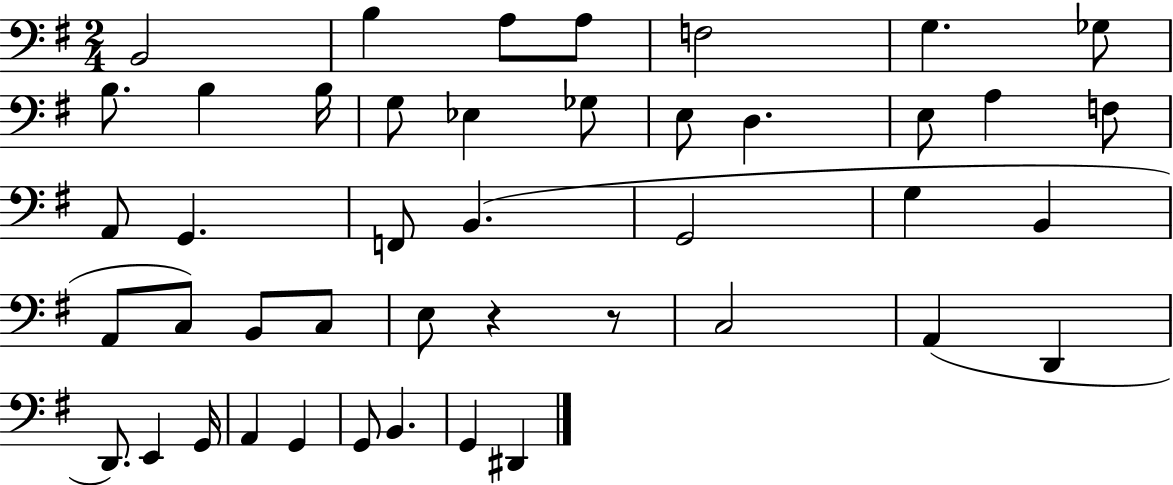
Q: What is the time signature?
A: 2/4